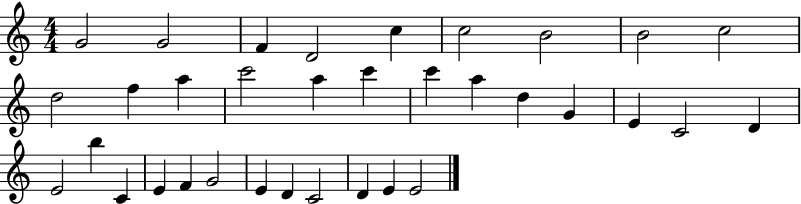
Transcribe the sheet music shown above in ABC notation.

X:1
T:
M:4/4
L:1/8
K:C
G4 G4 | F2 D4 c2 | c4 B4 | B4 c4 |
d4 f2 a2 | c'4 a2 c'2 | c'2 a2 d2 G2 | E2 C4 D2 |
E4 b2 C2 | E2 F2 G4 | E2 D2 C4 | D2 E2 E4 |]